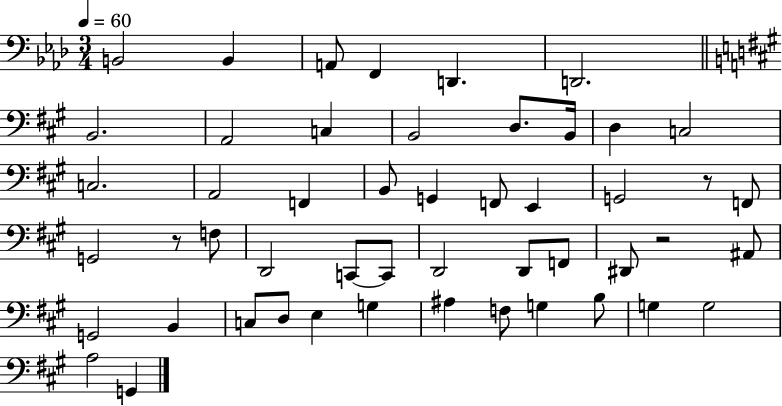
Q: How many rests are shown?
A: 3